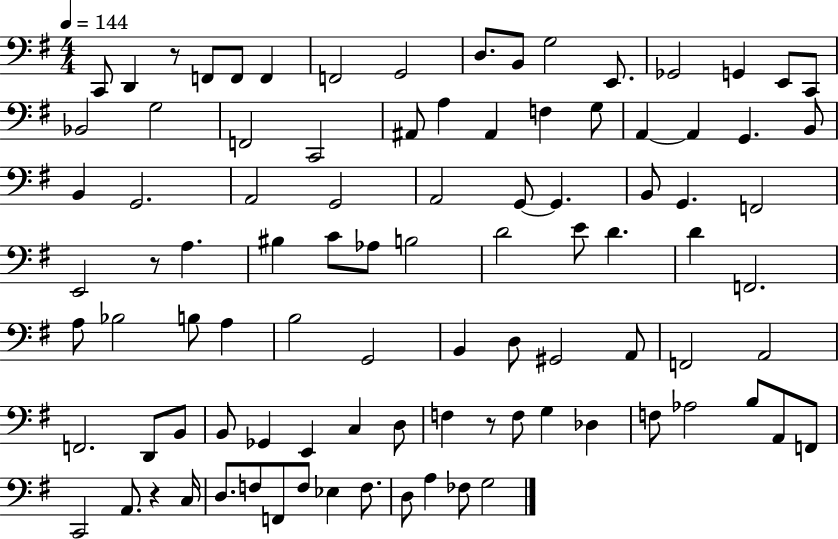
X:1
T:
M:4/4
L:1/8
Q:1/4=144
K:G clef=bass
C,, D,,2 z =F,, =F,, =F,,2 | =F,,4 G,,4 | D,3/2 B,, G,4 E,,3/2 | _G,,4 =G,,2 E,, C,, |
_B,,4 G,4 | =F,,4 C,,4 | ^A,, =A,2 ^A,,2 =F,2 G, | A,,2- A,,2 G,,3 B,, |
B,,2 G,,6 | A,,4 G,,4 | A,,4 G,,- G,,3 | B,, G,,3 =F,,4 |
E,,4 z A,3 | ^B,2 C _A, =B,4 | D4 E D3 | D2 =F,,6 |
A, _B,4 =B, A,2 | B,4 G,,4 | B,,2 D, ^G,,4 A,, | =F,,4 A,,4 |
=F,,6 D,, B,, | B,, _G,,2 E,,2 C,2 D, | =F,2 z =F, G,2 _D,2 | =F, _A,4 B, =A,, =F,, |
C,,4 A,,3/2 z2 C,/2 | D,3/2 =F, =F,, =F, _E,2 =F,3/2 | D, A,2 _F, G,4 |]